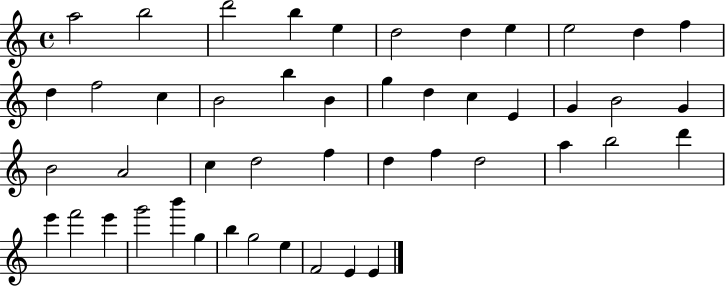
A5/h B5/h D6/h B5/q E5/q D5/h D5/q E5/q E5/h D5/q F5/q D5/q F5/h C5/q B4/h B5/q B4/q G5/q D5/q C5/q E4/q G4/q B4/h G4/q B4/h A4/h C5/q D5/h F5/q D5/q F5/q D5/h A5/q B5/h D6/q E6/q F6/h E6/q G6/h B6/q G5/q B5/q G5/h E5/q F4/h E4/q E4/q